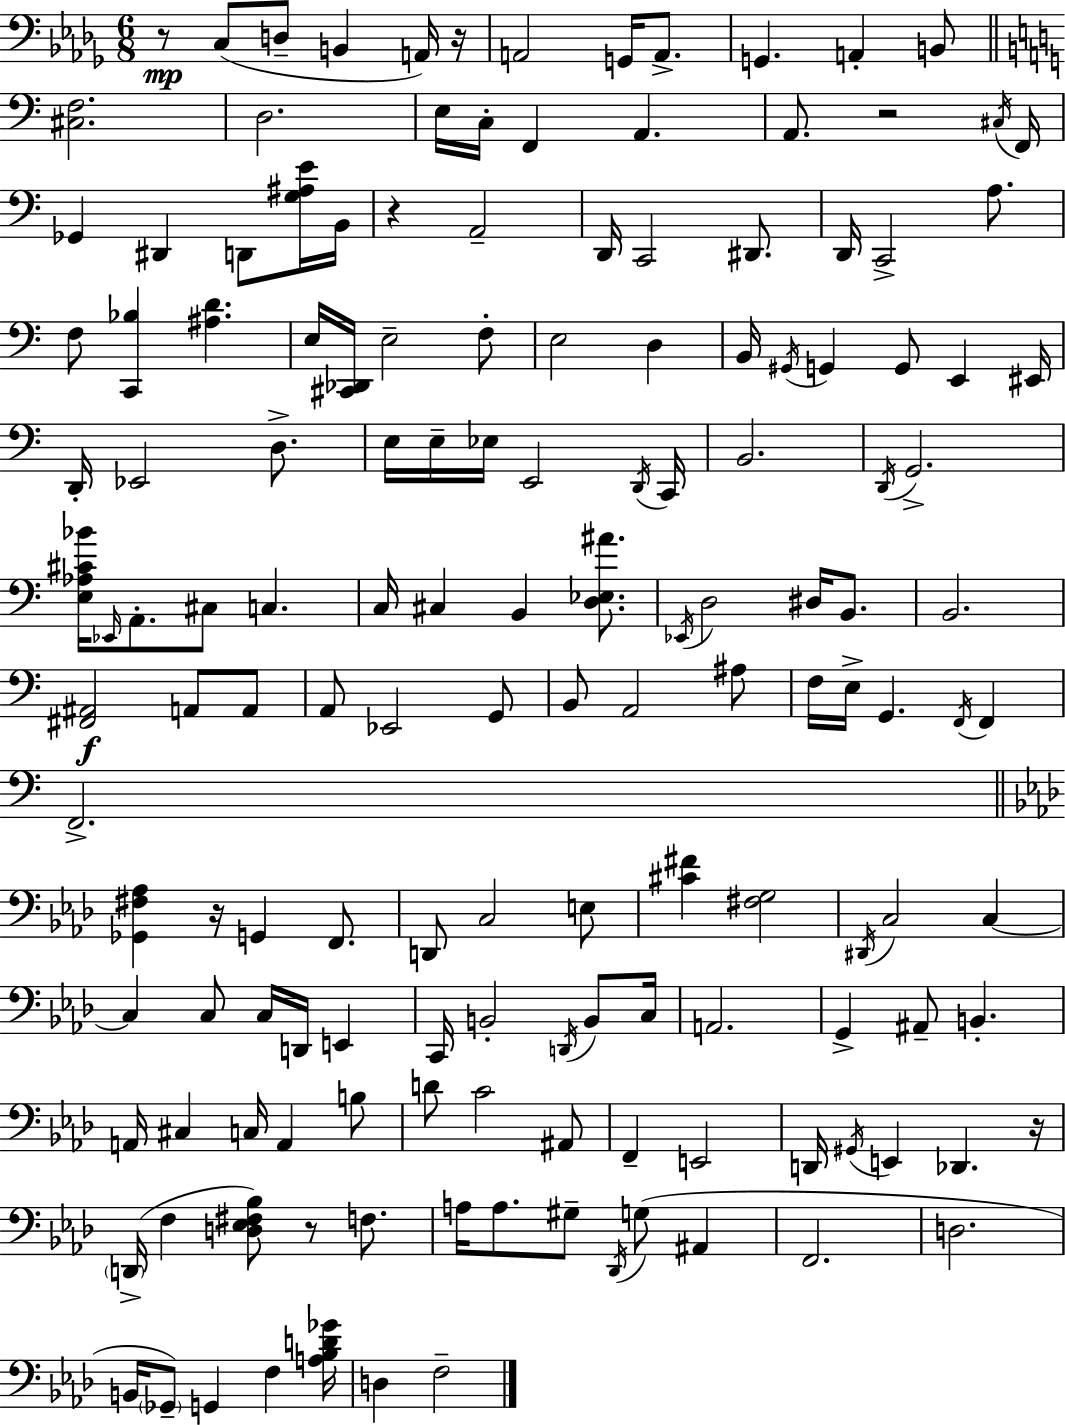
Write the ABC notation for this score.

X:1
T:
M:6/8
L:1/8
K:Bbm clef=bass
!mp!z (C, !tenuto!=D, =B,,2 =A,,/2) z/2 | =A,,4 =G,,/2 !accent!=A,,3/2 | =G,,3 .=A,,2 =B,, ||
K:C clef=bass
[^C,F,]6 | D,6 | E,/2 .C,/2 F,,2 A,,3 | A,,3/2 z4 {/^C,/2} F,,/2 |
_G,,2 ^D,,2 =D,, [=G,^A,E]/2 B,,/2 | z2 !tenuto!A,,4 | D,,/2 C,,4 ^D,,3/2 | D,,/2 !accent!C,,4 A,3/2 |
F, [C,,_B,]2 [^A,D]3 | E,/2 [^C,,_D,,]/2 !tenuto!E,4 .F, | E,4 D,2 | B,,/2 {/^G,,/2} =G,,2 =G,, E,,2 ^E,,/2 |
.D,,/2 _E,,4 !accent!D,3/2 | E,/2 !tenuto!E,/2 _E,/2 =E,,4 {/D,,/2} C,,/2 | B,,6 | {/D,,/2} !accent!G,,6 |
[E,_A,^C_B]/2 {_E,,/2} .=A,,3/2 ^C, =C,3 | C,/2 ^C,2 B,,2 [D,_E,^A]3/2 | {/_E,,/2} D,4 ^D,/2 B,,3/2 | B,,6 |
!f![^F,,^A,,]4 =A,, =A,, | A,, _E,,4 G,, | B,, A,,4 ^A, | F,/2 !accent!E,/2 G,,3 {/F,,/2} F,,2 |
!accent!F,,6 ||
K:Ab clef=bass
[_G,,^F,A,]2 z/2 =G,,2 =F,,3/2 | =D,, C,4 =E, | [^C^F]2 [^F,G,]4 | {/^D,,/2} C,4 C,2- |
C,2 C, C,/2 =D,,/2 =E,,2 | C,,/2 .=B,,4 {/=D,,/2} =B,, C,/2 | =A,,6 | !accent!G,,2 !tenuto!^A,, .=B,,3 |
=A,,/2 ^C,2 =C,/2 =A,,2 =B, | =D C4 ^A,, | !tenuto!F,,2 =E,,4 | =D,,/2 {/^G,,/2} =E,,2 _D,,3 z/2 |
(!accent!=D,,/2 F,2 [=D,E,^F,B,]) z =F,3/2 | =A,/2 =A,3/2 !tenuto!^G, {/D,,/2} (=G, ^A,,2 | F,,6 | =D,6 |
=B,,/2 !tenuto!_G,,) =G,,2 F,2 [=A,_B,=D_G]/2 | =D,2 !tenuto!F,4 |]